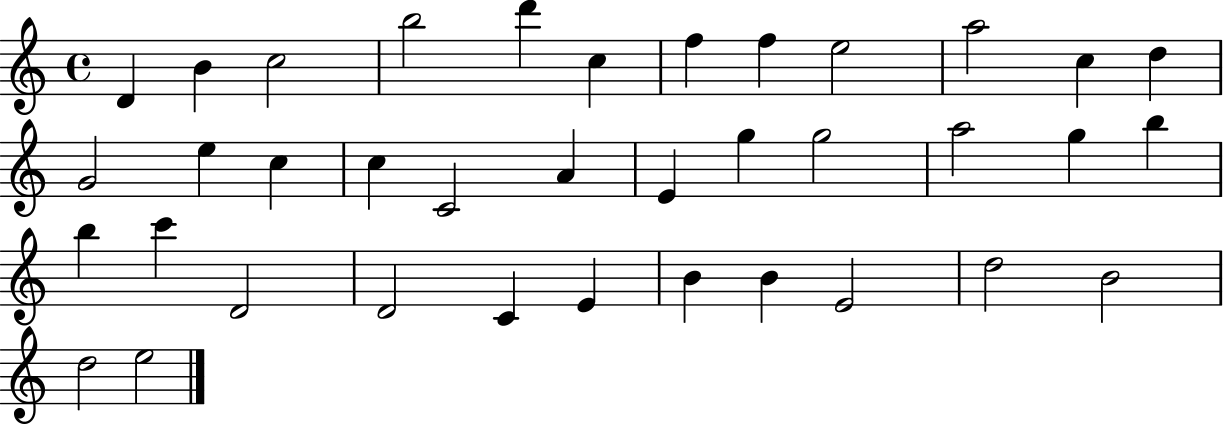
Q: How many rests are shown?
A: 0